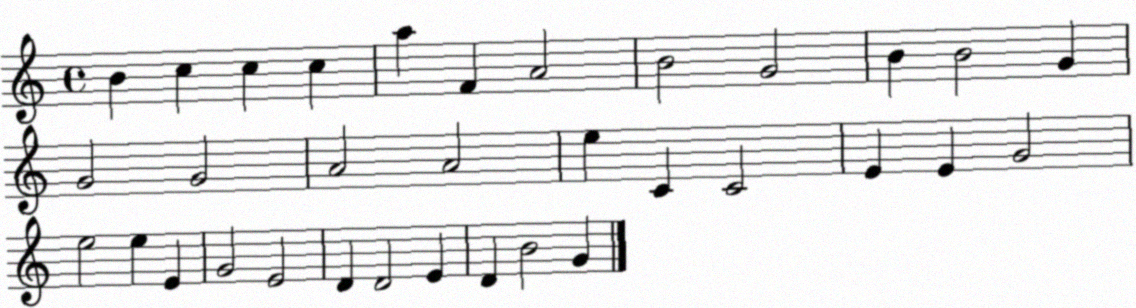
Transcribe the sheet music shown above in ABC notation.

X:1
T:
M:C
L:1/8
K:C
B2 c2 c2 c2 | a2 F2 A4 | B4 G4 | B2 B4 G2 |
G4 G4 | A4 A4 | e2 C2 C4 | E2 E2 G4 |
e4 e2 E2 | G4 E4 | D2 D4 E2 | D2 B4 G2 |]